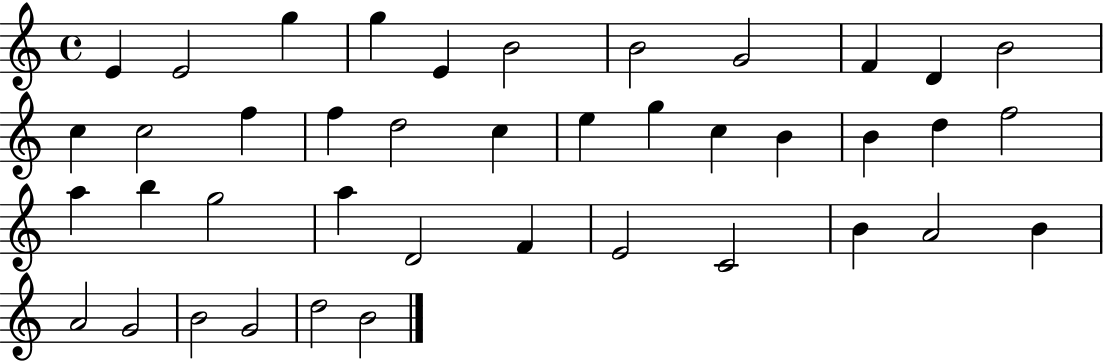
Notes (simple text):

E4/q E4/h G5/q G5/q E4/q B4/h B4/h G4/h F4/q D4/q B4/h C5/q C5/h F5/q F5/q D5/h C5/q E5/q G5/q C5/q B4/q B4/q D5/q F5/h A5/q B5/q G5/h A5/q D4/h F4/q E4/h C4/h B4/q A4/h B4/q A4/h G4/h B4/h G4/h D5/h B4/h